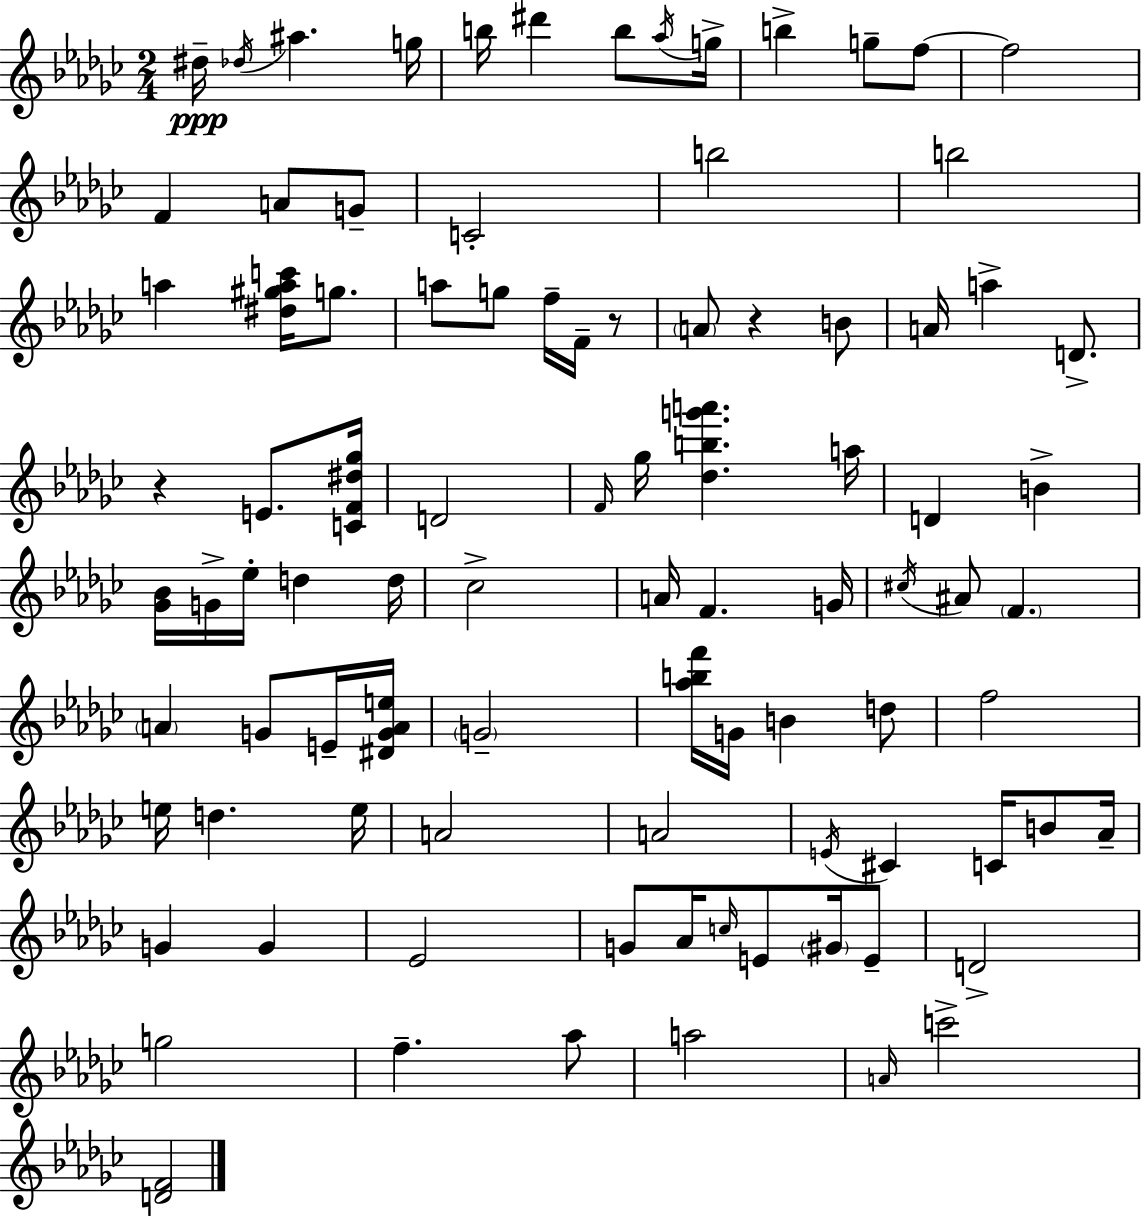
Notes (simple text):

D#5/s {Db5/s} A#5/q. G5/s B5/s D#6/q B5/e {Ab5/s} G5/s B5/q G5/e F5/e F5/h F4/q A4/e G4/e C4/h B5/h B5/h A5/q [D#5,G#5,A5,C6]/s G5/e. A5/e G5/e F5/s F4/s R/e A4/e R/q B4/e A4/s A5/q D4/e. R/q E4/e. [C4,F4,D#5,Gb5]/s D4/h {F4/s} Gb5/s [Db5,B5,G6,A6]/q. A5/s D4/q B4/q [Gb4,Bb4]/s G4/s Eb5/s D5/q D5/s Cb5/h A4/s F4/q. G4/s {C#5/s} A#4/e F4/q. A4/q G4/e E4/s [D#4,G4,A4,E5]/s G4/h [Ab5,B5,F6]/s G4/s B4/q D5/e F5/h E5/s D5/q. E5/s A4/h A4/h {E4/s} C#4/q C4/s B4/e Ab4/s G4/q G4/q Eb4/h G4/e Ab4/s {C5/s} E4/e G#4/s E4/e D4/h G5/h F5/q. Ab5/e A5/h {A4/s} C6/h [D4,F4]/h